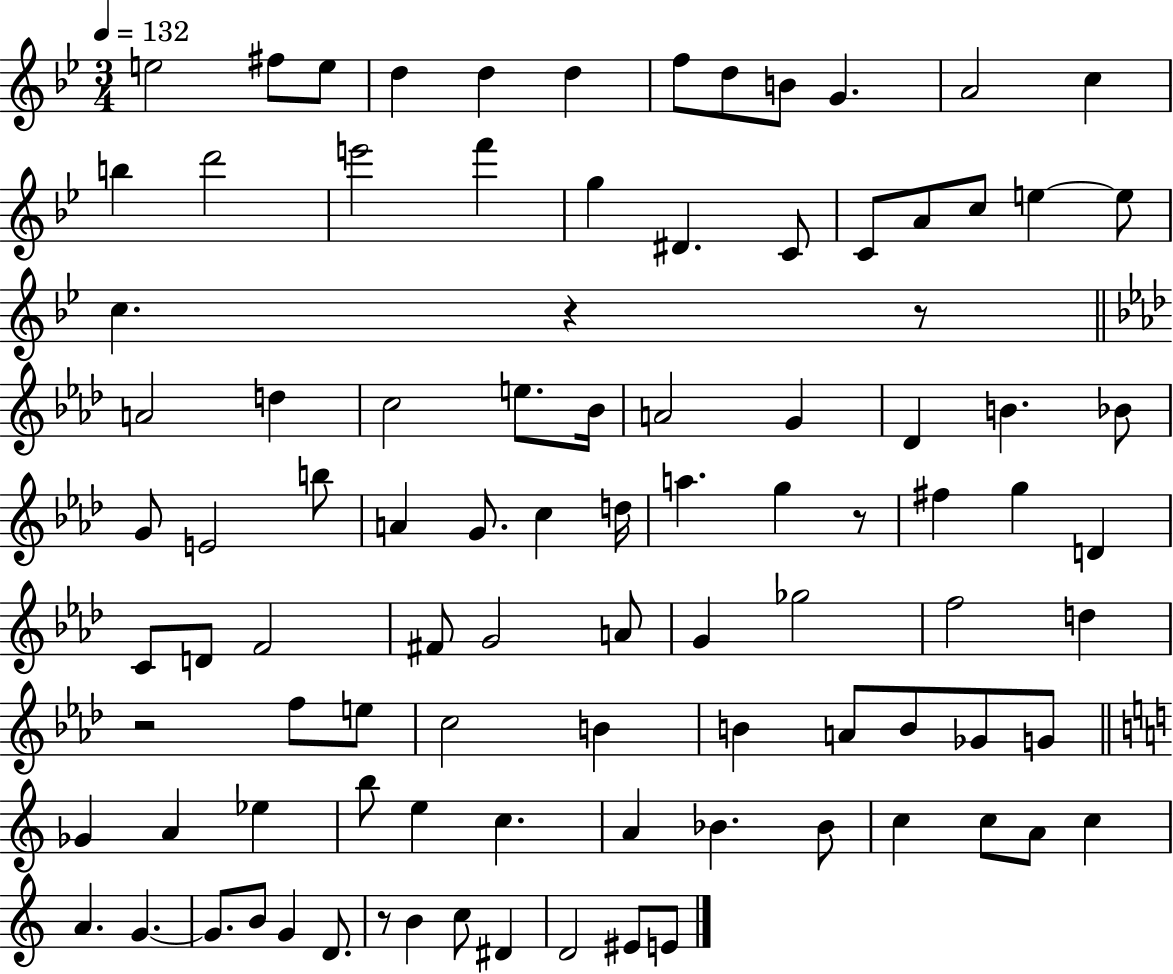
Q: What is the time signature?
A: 3/4